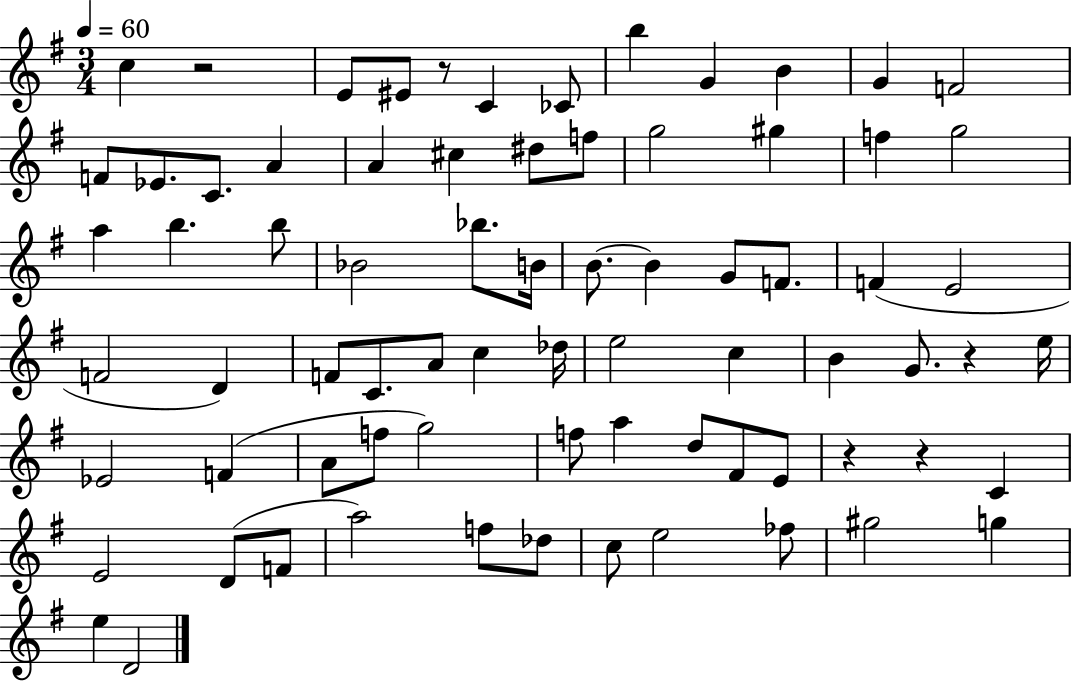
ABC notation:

X:1
T:
M:3/4
L:1/8
Q:1/4=60
K:G
c2 z4 | E ^E z C2 _C | b2 G2 B2 | G2 =F4 |
=F _E3/2 C3/2 A2 | A2 ^c2 ^d =f | g4 ^g2 | =f2 g4 |
a2 b3 b | _B4 _b3/2 =B/2 | B3/2- B2 G =F3/2 | (=F2 E4 |
=F4 D2) | =F C3/2 A c2 _d/2 | e4 c2 | B2 G3/2 z2 e/2 |
_E4 (=F2 | A =f g4) | =f a2 d ^F E | z2 z2 C2 |
E4 (D =F | a4) =f _d | c e4 _f | ^g4 =g2 |
e2 D4 |]